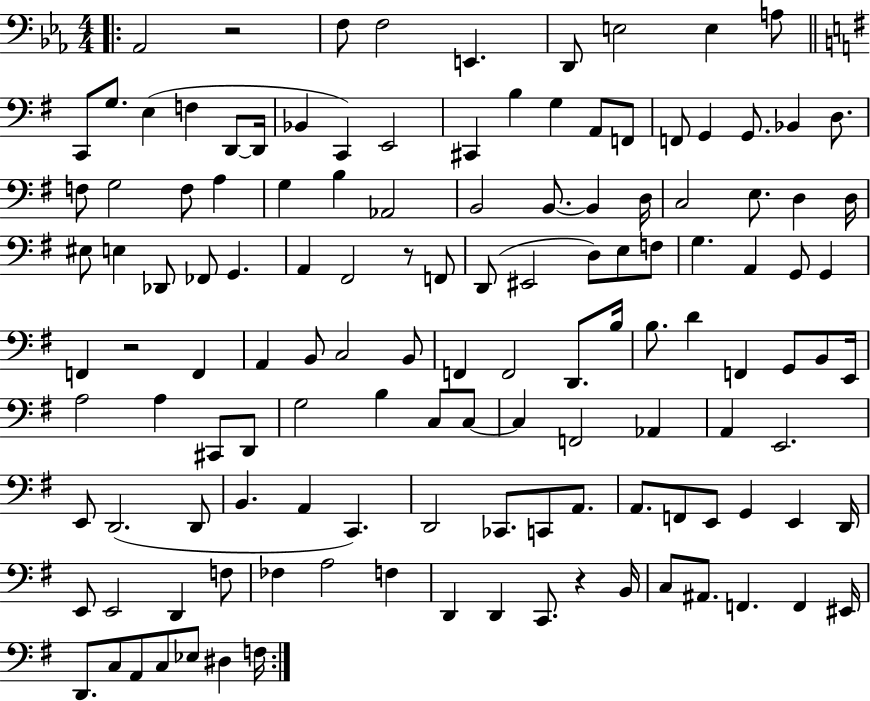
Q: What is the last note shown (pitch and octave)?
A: F3